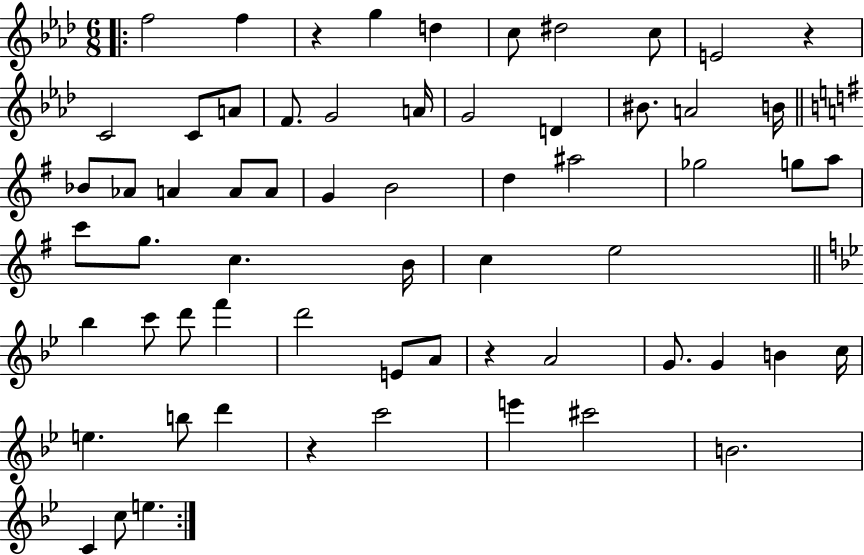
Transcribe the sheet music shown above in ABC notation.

X:1
T:
M:6/8
L:1/8
K:Ab
|: f4 f2 | z2 g2 =d2 | c ^d4 c | =E4 z2 |
C4 C =A | F3/2 G4 =A/2 | G4 =D2 | ^B3/2 =A4 =B/2 ||
K:G
_B _A =A2 =A =A | G2 B4 | d2 ^a4 | _g4 =g a |
c' g3/2 c3 B/2 | c2 e4 ||
K:Bb
b2 c' d' f'2 | d'4 =E A | z2 A4 | G3/2 G2 =B2 c/2 |
=e3 =b d'2 | z2 c'4 | =e'2 ^c'4 | =B6 |
C2 c =e3 :|